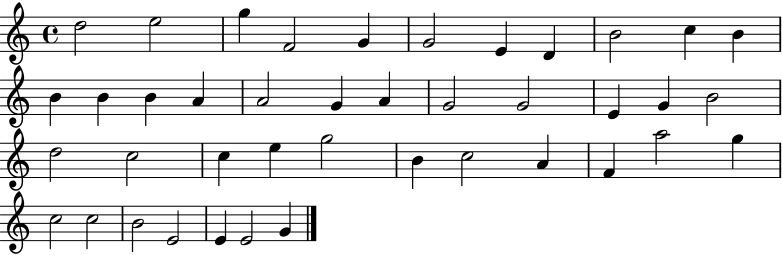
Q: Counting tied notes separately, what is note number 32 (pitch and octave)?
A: F4